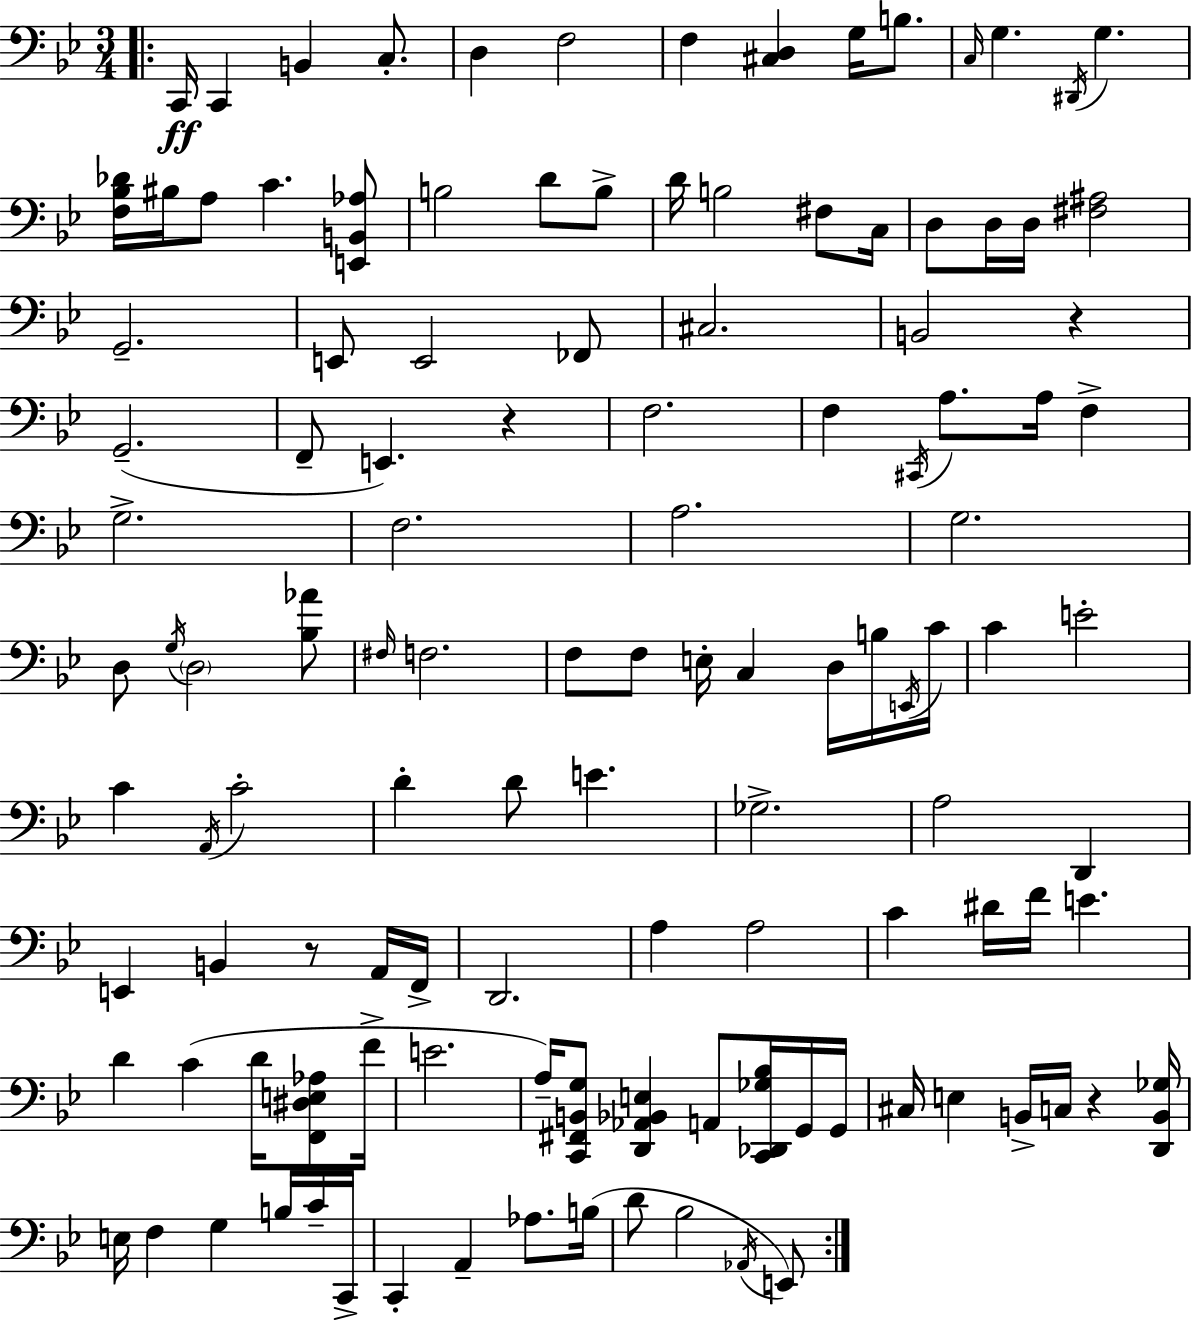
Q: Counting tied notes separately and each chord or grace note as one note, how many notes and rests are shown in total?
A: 121